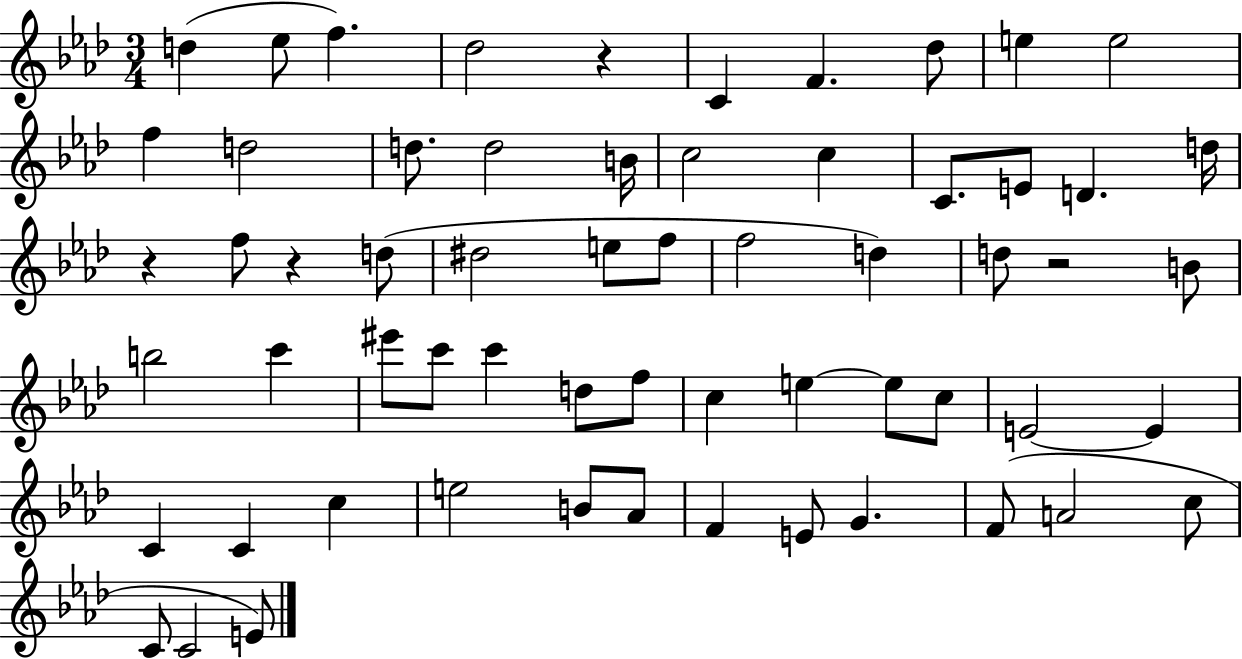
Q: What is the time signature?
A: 3/4